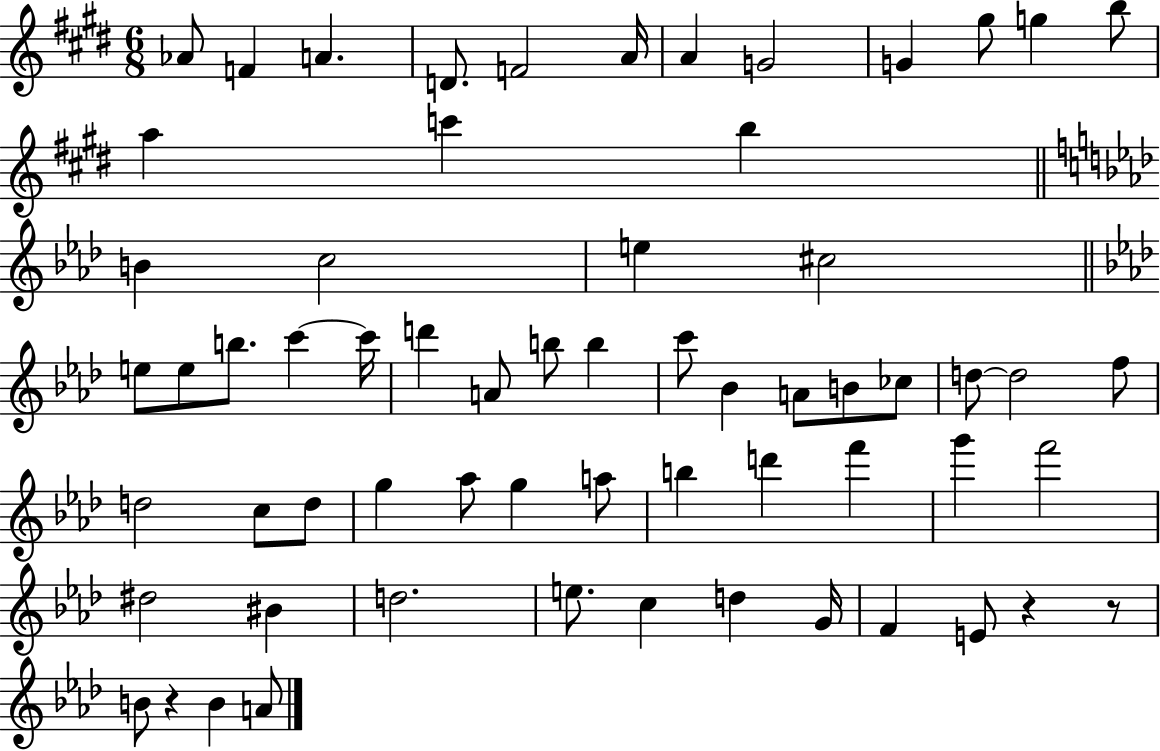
Ab4/e F4/q A4/q. D4/e. F4/h A4/s A4/q G4/h G4/q G#5/e G5/q B5/e A5/q C6/q B5/q B4/q C5/h E5/q C#5/h E5/e E5/e B5/e. C6/q C6/s D6/q A4/e B5/e B5/q C6/e Bb4/q A4/e B4/e Cb5/e D5/e D5/h F5/e D5/h C5/e D5/e G5/q Ab5/e G5/q A5/e B5/q D6/q F6/q G6/q F6/h D#5/h B#4/q D5/h. E5/e. C5/q D5/q G4/s F4/q E4/e R/q R/e B4/e R/q B4/q A4/e